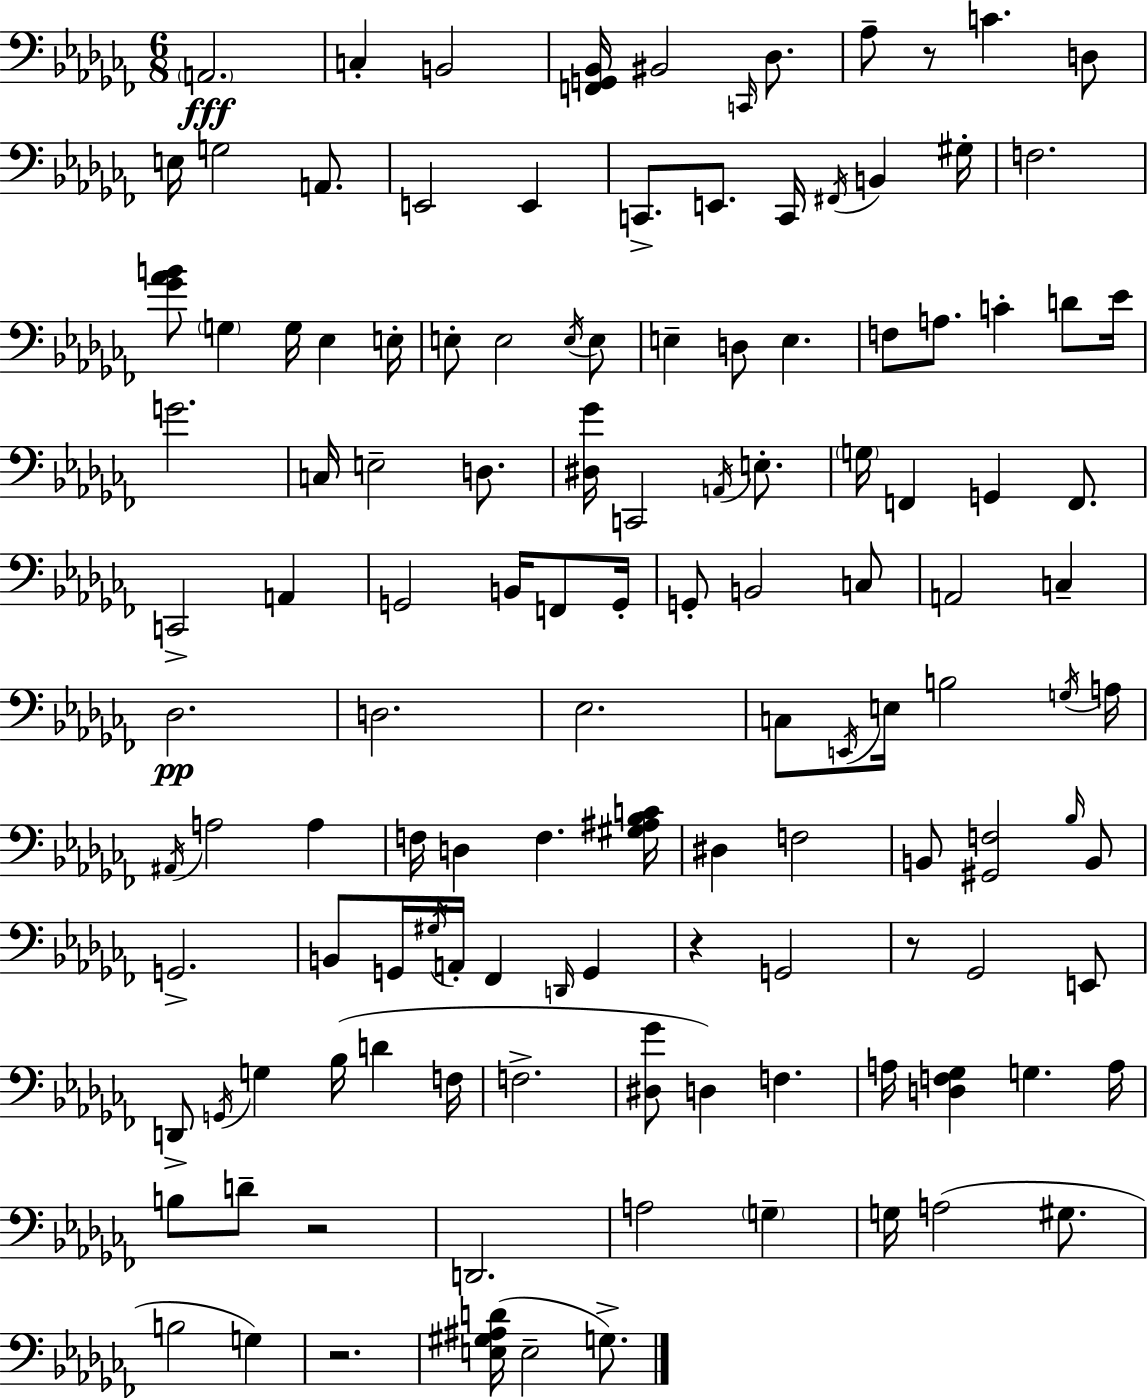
{
  \clef bass
  \numericTimeSignature
  \time 6/8
  \key aes \minor
  \parenthesize a,2.\fff | c4-. b,2 | <f, g, bes,>16 bis,2 \grace { c,16 } des8. | aes8-- r8 c'4. d8 | \break e16 g2 a,8. | e,2 e,4 | c,8.-> e,8. c,16 \acciaccatura { fis,16 } b,4 gis16-. | f2. | \break <ges' aes' b'>8 \parenthesize g4 g16 ees4 e16-. | e8-. e2 \acciaccatura { e16 } e8 | e4-- d8 e4. | f8 a8. c'4-. d'8 ees'16 | \break g'2. | c16 e2-- d8. | <dis ges'>16 c,2 \acciaccatura { a,16 } e8.-. | \parenthesize g16 f,4 g,4 f,8. | \break c,2-> a,4 | g,2 b,16 f,8 g,16-. | g,8-. b,2 c8 | a,2 c4-- | \break des2.\pp | d2. | ees2. | c8 \acciaccatura { e,16 } e16 b2 \acciaccatura { g16 } a16 | \break \acciaccatura { ais,16 } a2 a4 | f16 d4 f4. <gis ais bes c'>16 | dis4 f2 | b,8 <gis, f>2 \grace { bes16 } b,8 | \break g,2.-> | b,8 g,16 \acciaccatura { gis16 } a,16-. fes,4 \grace { d,16 } g,4 | r4 g,2 | r8 ges,2 e,8 | \break d,8-> \acciaccatura { g,16 } g4 bes16( d'4 f16 | f2.-> | <dis ges'>8 d4) f4. | a16 <d f ges>4 g4. a16 | \break b8 d'8-- r2 | d,2. | a2 \parenthesize g4-- | g16 a2( gis8. | \break b2 g4) | r2. | <e gis ais d'>16( e2-- g8.->) | \bar "|."
}